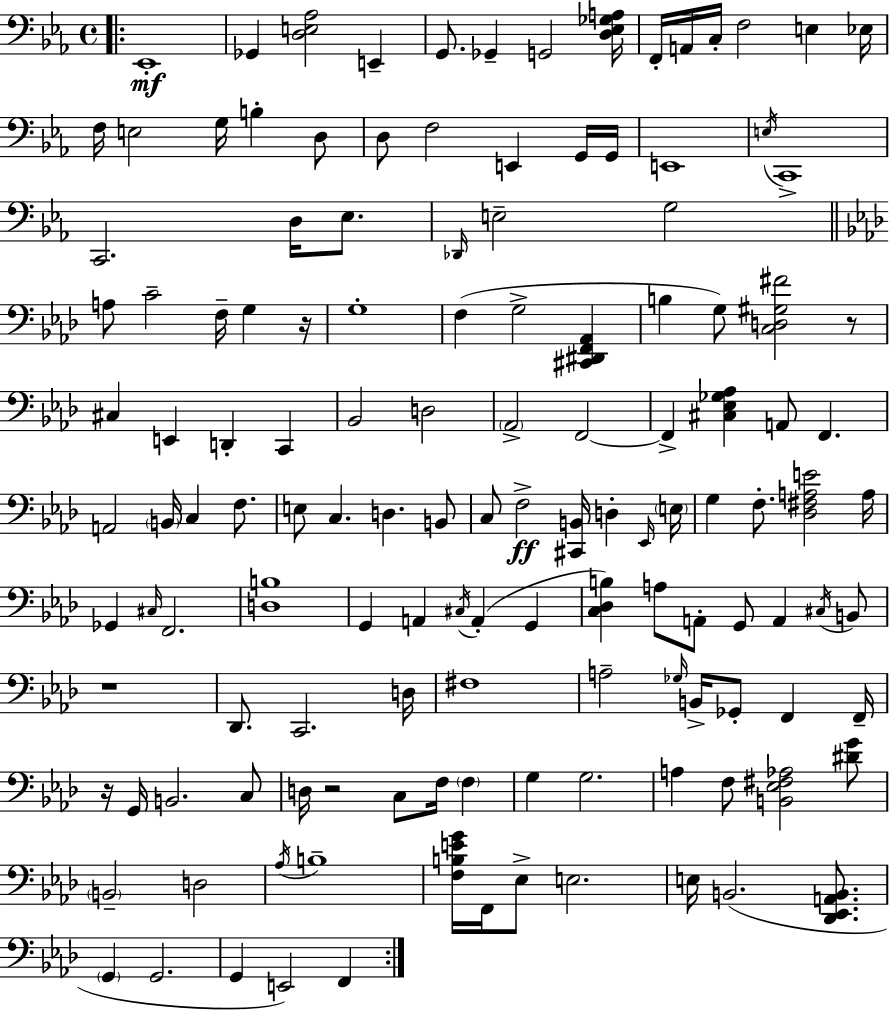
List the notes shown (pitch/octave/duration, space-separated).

Eb2/w Gb2/q [D3,E3,Ab3]/h E2/q G2/e. Gb2/q G2/h [D3,Eb3,Gb3,A3]/s F2/s A2/s C3/s F3/h E3/q Eb3/s F3/s E3/h G3/s B3/q D3/e D3/e F3/h E2/q G2/s G2/s E2/w {E3/s} C2/w C2/h. D3/s Eb3/e. {Db2/s} E3/h G3/h A3/e C4/h F3/s G3/q R/s G3/w F3/q G3/h [C#2,D#2,F2,Ab2]/q B3/q G3/e [C3,D3,G#3,F#4]/h R/e C#3/q E2/q D2/q C2/q Bb2/h D3/h Ab2/h F2/h F2/q [C#3,Eb3,Gb3,Ab3]/q A2/e F2/q. A2/h B2/s C3/q F3/e. E3/e C3/q. D3/q. B2/e C3/e F3/h [C#2,B2]/s D3/q {Eb2/s} E3/s G3/q F3/e. [Db3,F#3,A3,E4]/h A3/s Gb2/q {C#3/s} F2/h. [D3,B3]/w G2/q A2/q {C#3/s} A2/q G2/q [C3,Db3,B3]/q A3/e A2/e G2/e A2/q {C#3/s} B2/e R/w Db2/e. C2/h. D3/s F#3/w A3/h {Gb3/s} B2/s Gb2/e F2/q F2/s R/s G2/s B2/h. C3/e D3/s R/h C3/e F3/s F3/q G3/q G3/h. A3/q F3/e [B2,Eb3,F#3,Ab3]/h [D#4,G4]/e B2/h D3/h {Ab3/s} B3/w [F3,B3,E4,G4]/s F2/s Eb3/e E3/h. E3/s B2/h. [Db2,Eb2,A2,B2]/e. G2/q G2/h. G2/q E2/h F2/q